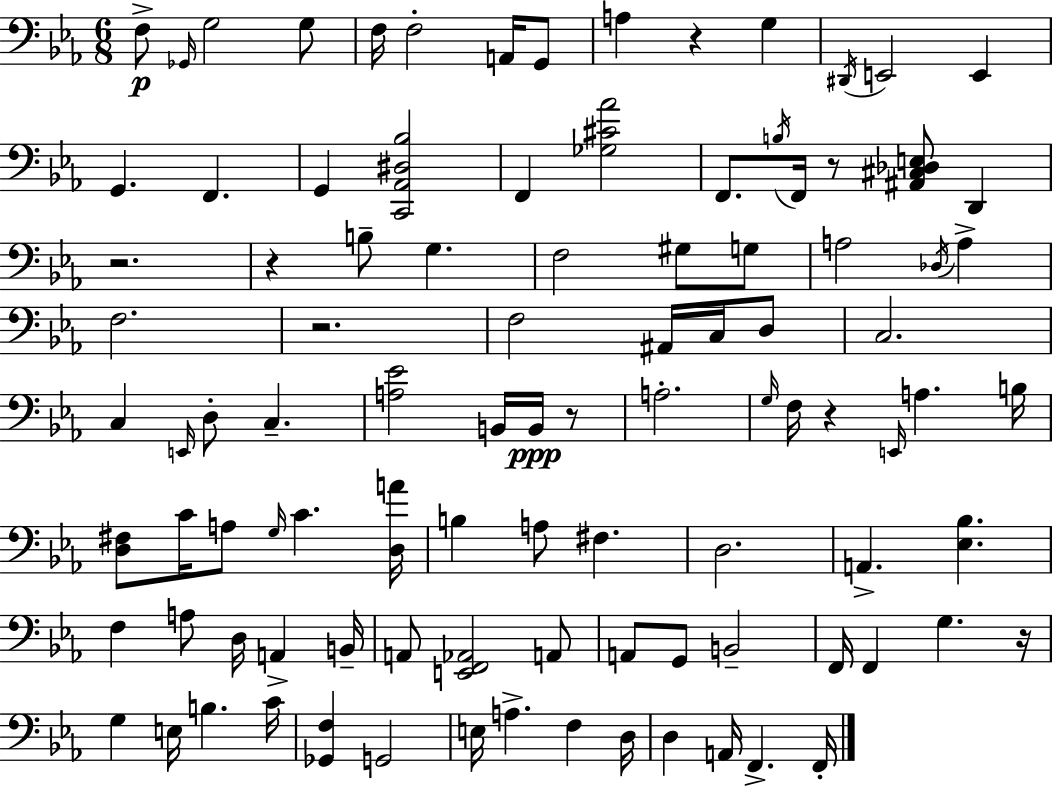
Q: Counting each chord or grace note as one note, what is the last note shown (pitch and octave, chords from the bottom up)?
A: F2